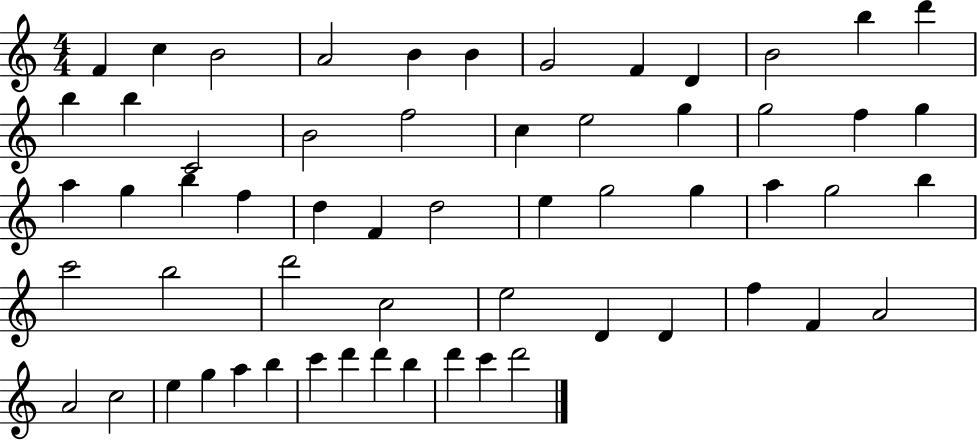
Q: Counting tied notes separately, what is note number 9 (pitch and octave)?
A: D4